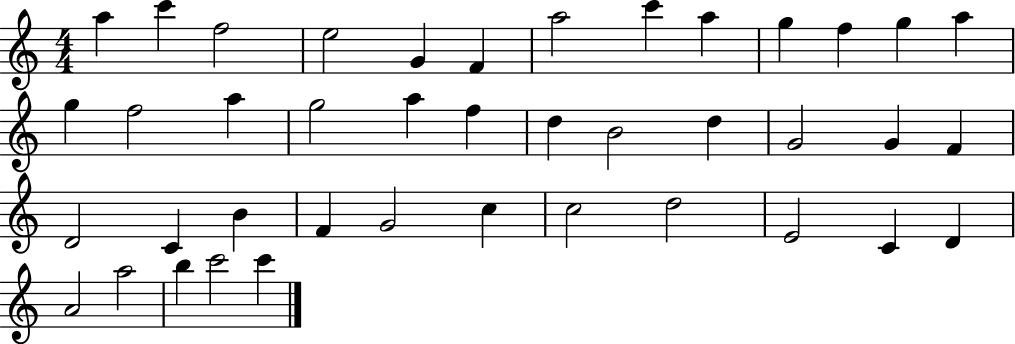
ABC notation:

X:1
T:
M:4/4
L:1/8
K:C
a2 c'2 f4 | e4 G2 F2 | a4 c'2 a2 | g2 f2 g2 a2 |
g2 f4 a2 | g4 a2 f2 | d2 B4 d2 | G4 G2 F2 |
D4 C2 B2 | F2 G4 c2 | c4 d4 | E4 C2 D2 |
A4 a4 | b2 c'4 c'2 |]